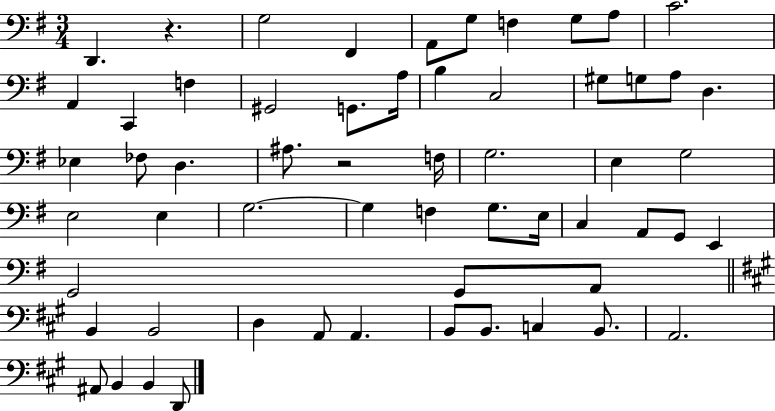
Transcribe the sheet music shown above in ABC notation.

X:1
T:
M:3/4
L:1/8
K:G clef=bass
D,,3 z3 | G,4 F,,2 | A,, G, =F,2 G, A, | C6 |
A,,2 C,,2 =F,2 | ^G,,4 =G,,3/2 A,/2 | B,2 C,4 | ^G, =G, A, D,3 |
_E,2 _F, D,3 | ^A,3/2 z4 =F,/2 | G,6 | E,2 G,4 |
E,4 E,2 | G,6- | G,2 =F,2 G,3/2 E,/2 | C,2 A,, G,, E,,2 |
G,,4 G,, A,, ||
K:A clef=bass
B,,2 B,,4 | D,2 A,, A,,3 | B,, B,,3/2 =C,2 B,,3/2 | A,,6 |
^A,, B,,2 B,,2 D,, |]